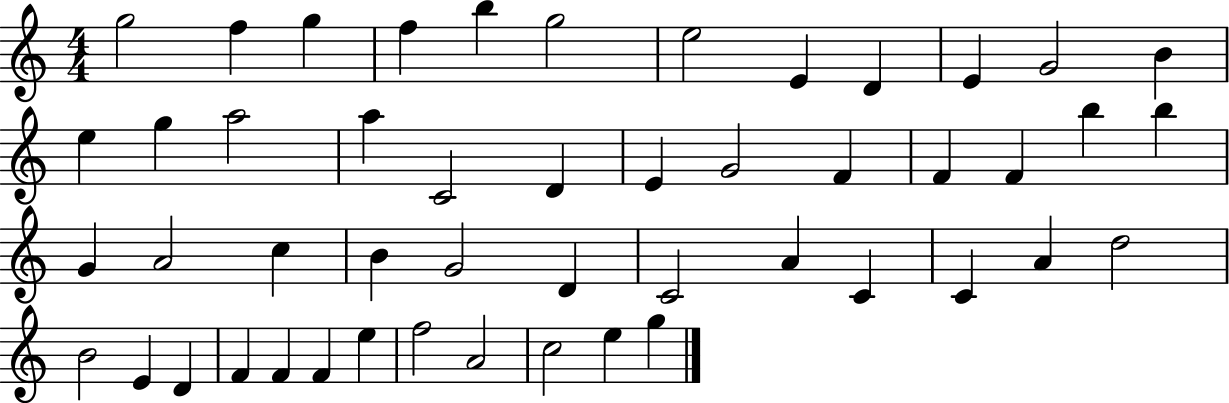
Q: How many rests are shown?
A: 0